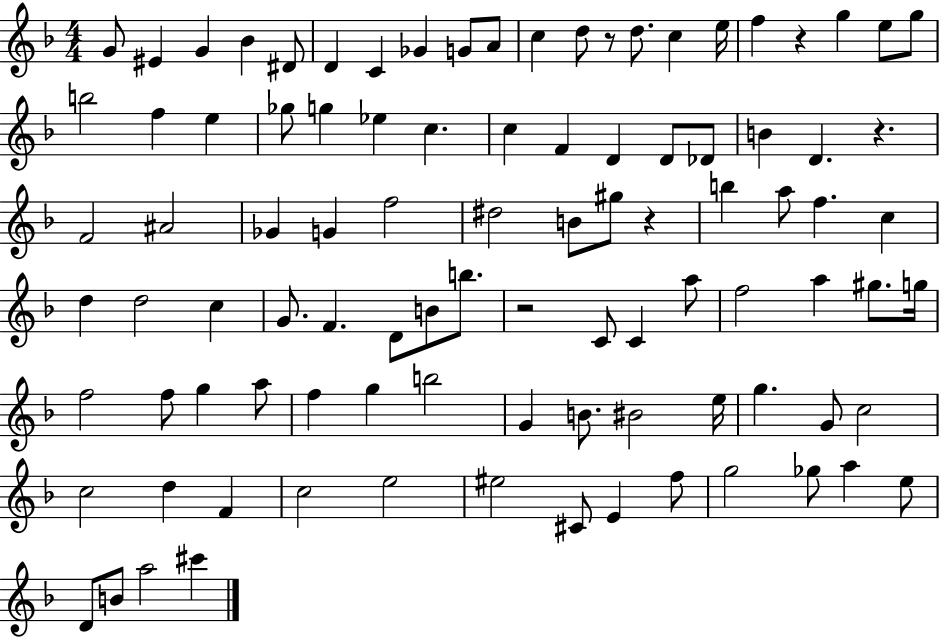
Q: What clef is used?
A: treble